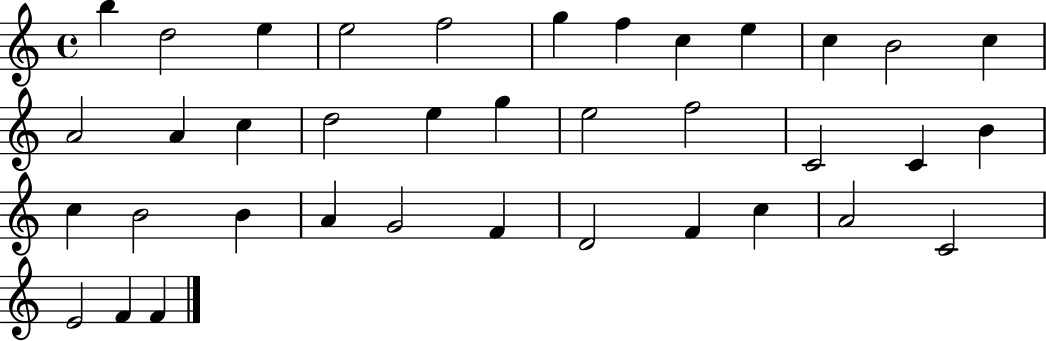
B5/q D5/h E5/q E5/h F5/h G5/q F5/q C5/q E5/q C5/q B4/h C5/q A4/h A4/q C5/q D5/h E5/q G5/q E5/h F5/h C4/h C4/q B4/q C5/q B4/h B4/q A4/q G4/h F4/q D4/h F4/q C5/q A4/h C4/h E4/h F4/q F4/q